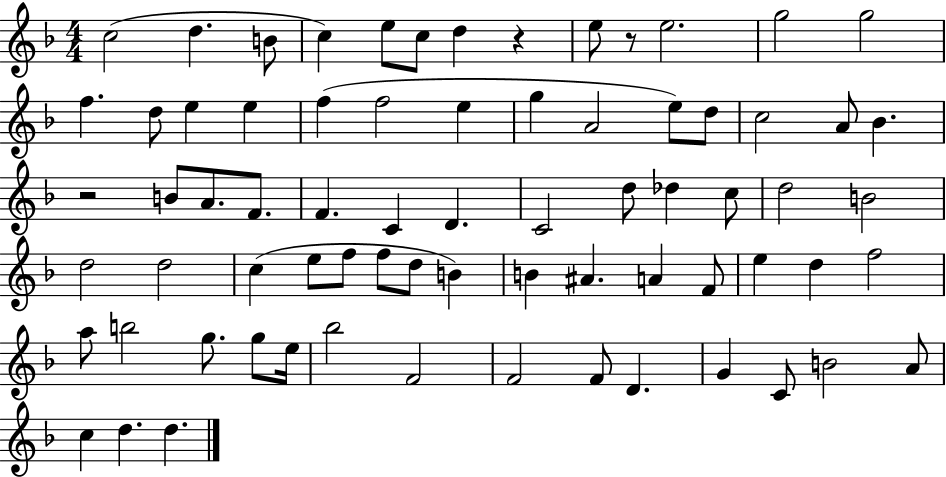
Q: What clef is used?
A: treble